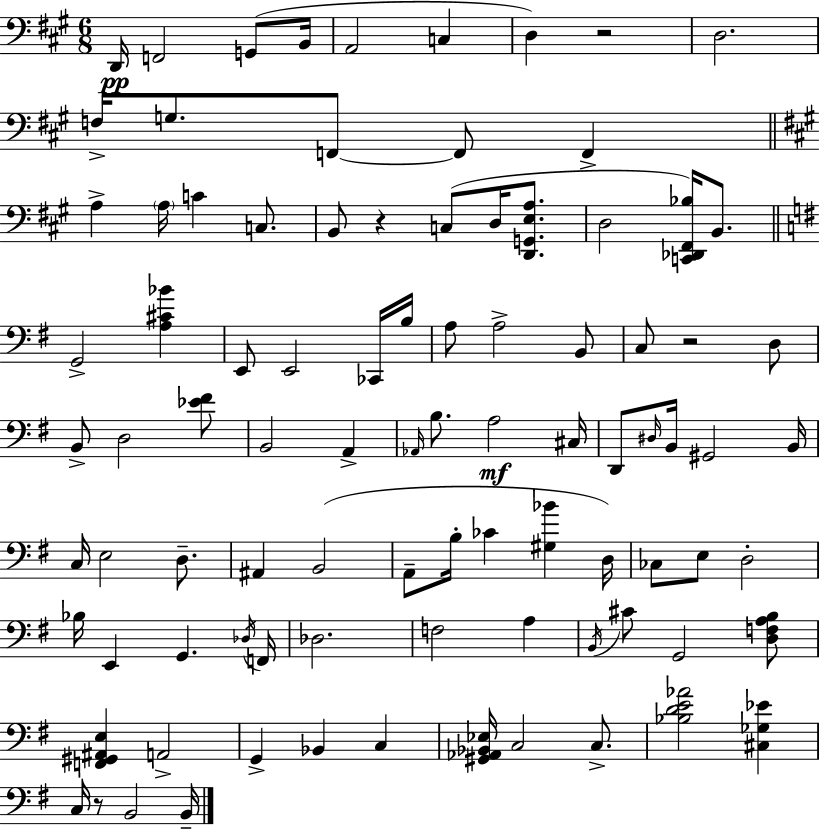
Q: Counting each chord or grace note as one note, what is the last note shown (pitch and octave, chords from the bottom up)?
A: B2